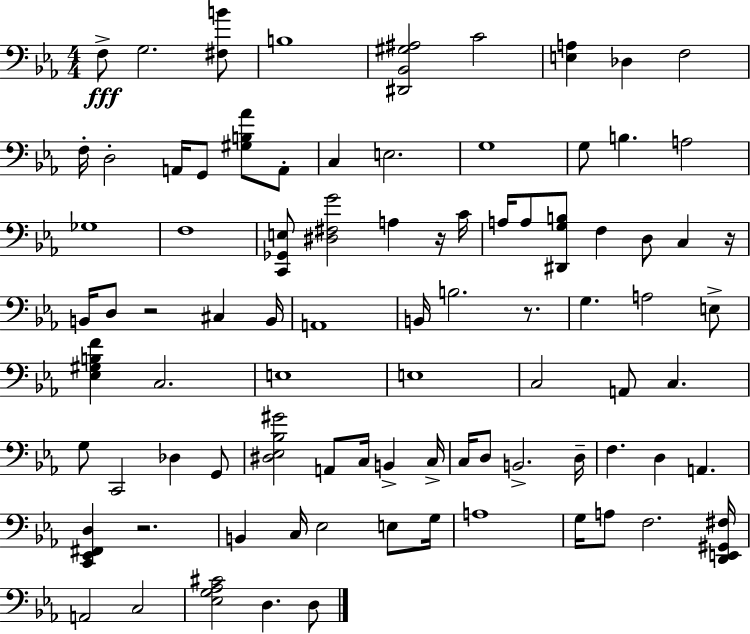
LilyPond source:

{
  \clef bass
  \numericTimeSignature
  \time 4/4
  \key c \minor
  f8->\fff g2. <fis b'>8 | b1 | <dis, bes, gis ais>2 c'2 | <e a>4 des4 f2 | \break f16-. d2-. a,16 g,8 <gis b aes'>8 a,8-. | c4 e2. | g1 | g8 b4. a2 | \break ges1 | f1 | <c, ges, e>8 <dis fis g'>2 a4 r16 c'16 | a16 a8 <dis, g b>8 f4 d8 c4 r16 | \break b,16 d8 r2 cis4 b,16 | a,1 | b,16 b2. r8. | g4. a2 e8-> | \break <ees gis b f'>4 c2. | e1 | e1 | c2 a,8 c4. | \break g8 c,2 des4 g,8 | <dis ees bes gis'>2 a,8 c16 b,4-> c16-> | c16 d8 b,2.-> d16-- | f4. d4 a,4. | \break <c, ees, fis, d>4 r2. | b,4 c16 ees2 e8 g16 | a1 | g16 a8 f2. <d, e, gis, fis>16 | \break a,2 c2 | <ees g aes cis'>2 d4. d8 | \bar "|."
}